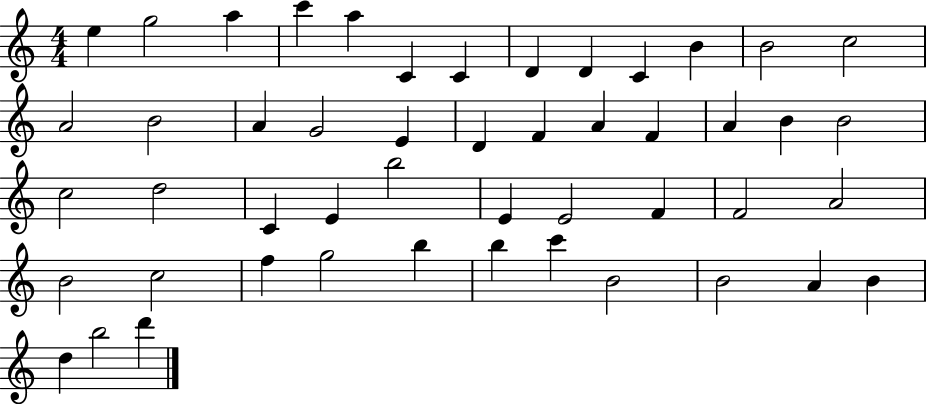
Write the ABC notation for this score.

X:1
T:
M:4/4
L:1/8
K:C
e2 g4 a2 | c'2 a2 C2 C2 | D2 D2 C2 B2 | B4 c4 |
A4 B4 | A2 G4 E2 | D2 F2 A2 F2 | A2 B2 B4 |
c4 d4 | C2 E2 b4 | E2 E4 F2 | F4 A4 |
B4 c4 | f2 g4 b2 | b2 c'2 B4 | B4 A2 B2 |
d2 b4 d'2 |]